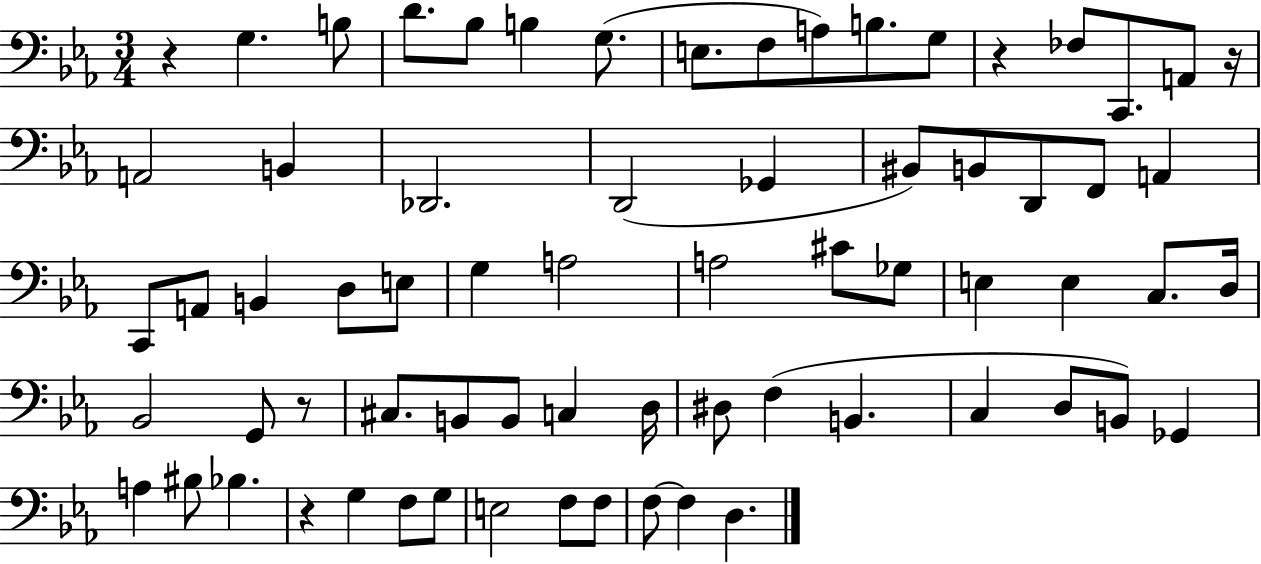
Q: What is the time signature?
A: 3/4